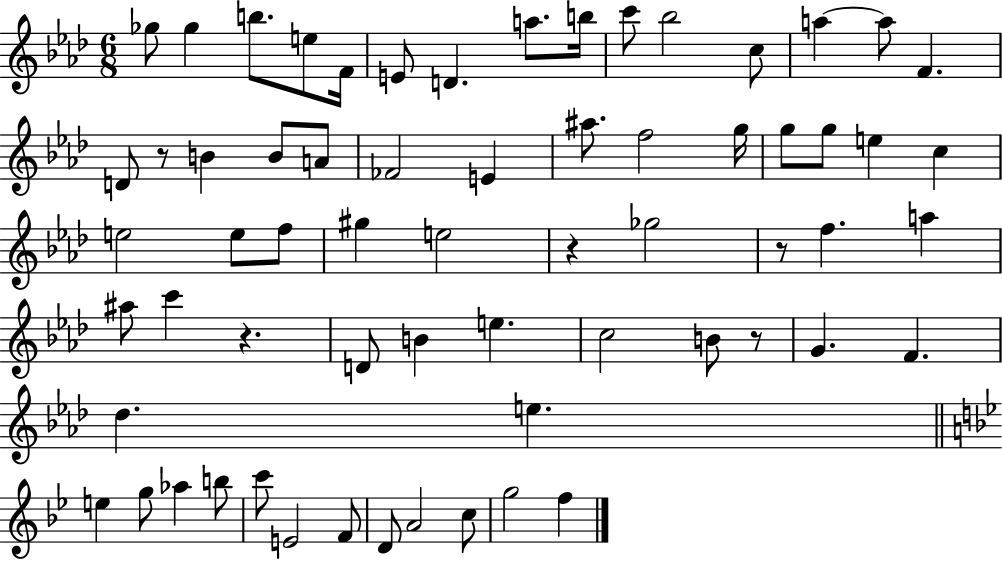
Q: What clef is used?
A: treble